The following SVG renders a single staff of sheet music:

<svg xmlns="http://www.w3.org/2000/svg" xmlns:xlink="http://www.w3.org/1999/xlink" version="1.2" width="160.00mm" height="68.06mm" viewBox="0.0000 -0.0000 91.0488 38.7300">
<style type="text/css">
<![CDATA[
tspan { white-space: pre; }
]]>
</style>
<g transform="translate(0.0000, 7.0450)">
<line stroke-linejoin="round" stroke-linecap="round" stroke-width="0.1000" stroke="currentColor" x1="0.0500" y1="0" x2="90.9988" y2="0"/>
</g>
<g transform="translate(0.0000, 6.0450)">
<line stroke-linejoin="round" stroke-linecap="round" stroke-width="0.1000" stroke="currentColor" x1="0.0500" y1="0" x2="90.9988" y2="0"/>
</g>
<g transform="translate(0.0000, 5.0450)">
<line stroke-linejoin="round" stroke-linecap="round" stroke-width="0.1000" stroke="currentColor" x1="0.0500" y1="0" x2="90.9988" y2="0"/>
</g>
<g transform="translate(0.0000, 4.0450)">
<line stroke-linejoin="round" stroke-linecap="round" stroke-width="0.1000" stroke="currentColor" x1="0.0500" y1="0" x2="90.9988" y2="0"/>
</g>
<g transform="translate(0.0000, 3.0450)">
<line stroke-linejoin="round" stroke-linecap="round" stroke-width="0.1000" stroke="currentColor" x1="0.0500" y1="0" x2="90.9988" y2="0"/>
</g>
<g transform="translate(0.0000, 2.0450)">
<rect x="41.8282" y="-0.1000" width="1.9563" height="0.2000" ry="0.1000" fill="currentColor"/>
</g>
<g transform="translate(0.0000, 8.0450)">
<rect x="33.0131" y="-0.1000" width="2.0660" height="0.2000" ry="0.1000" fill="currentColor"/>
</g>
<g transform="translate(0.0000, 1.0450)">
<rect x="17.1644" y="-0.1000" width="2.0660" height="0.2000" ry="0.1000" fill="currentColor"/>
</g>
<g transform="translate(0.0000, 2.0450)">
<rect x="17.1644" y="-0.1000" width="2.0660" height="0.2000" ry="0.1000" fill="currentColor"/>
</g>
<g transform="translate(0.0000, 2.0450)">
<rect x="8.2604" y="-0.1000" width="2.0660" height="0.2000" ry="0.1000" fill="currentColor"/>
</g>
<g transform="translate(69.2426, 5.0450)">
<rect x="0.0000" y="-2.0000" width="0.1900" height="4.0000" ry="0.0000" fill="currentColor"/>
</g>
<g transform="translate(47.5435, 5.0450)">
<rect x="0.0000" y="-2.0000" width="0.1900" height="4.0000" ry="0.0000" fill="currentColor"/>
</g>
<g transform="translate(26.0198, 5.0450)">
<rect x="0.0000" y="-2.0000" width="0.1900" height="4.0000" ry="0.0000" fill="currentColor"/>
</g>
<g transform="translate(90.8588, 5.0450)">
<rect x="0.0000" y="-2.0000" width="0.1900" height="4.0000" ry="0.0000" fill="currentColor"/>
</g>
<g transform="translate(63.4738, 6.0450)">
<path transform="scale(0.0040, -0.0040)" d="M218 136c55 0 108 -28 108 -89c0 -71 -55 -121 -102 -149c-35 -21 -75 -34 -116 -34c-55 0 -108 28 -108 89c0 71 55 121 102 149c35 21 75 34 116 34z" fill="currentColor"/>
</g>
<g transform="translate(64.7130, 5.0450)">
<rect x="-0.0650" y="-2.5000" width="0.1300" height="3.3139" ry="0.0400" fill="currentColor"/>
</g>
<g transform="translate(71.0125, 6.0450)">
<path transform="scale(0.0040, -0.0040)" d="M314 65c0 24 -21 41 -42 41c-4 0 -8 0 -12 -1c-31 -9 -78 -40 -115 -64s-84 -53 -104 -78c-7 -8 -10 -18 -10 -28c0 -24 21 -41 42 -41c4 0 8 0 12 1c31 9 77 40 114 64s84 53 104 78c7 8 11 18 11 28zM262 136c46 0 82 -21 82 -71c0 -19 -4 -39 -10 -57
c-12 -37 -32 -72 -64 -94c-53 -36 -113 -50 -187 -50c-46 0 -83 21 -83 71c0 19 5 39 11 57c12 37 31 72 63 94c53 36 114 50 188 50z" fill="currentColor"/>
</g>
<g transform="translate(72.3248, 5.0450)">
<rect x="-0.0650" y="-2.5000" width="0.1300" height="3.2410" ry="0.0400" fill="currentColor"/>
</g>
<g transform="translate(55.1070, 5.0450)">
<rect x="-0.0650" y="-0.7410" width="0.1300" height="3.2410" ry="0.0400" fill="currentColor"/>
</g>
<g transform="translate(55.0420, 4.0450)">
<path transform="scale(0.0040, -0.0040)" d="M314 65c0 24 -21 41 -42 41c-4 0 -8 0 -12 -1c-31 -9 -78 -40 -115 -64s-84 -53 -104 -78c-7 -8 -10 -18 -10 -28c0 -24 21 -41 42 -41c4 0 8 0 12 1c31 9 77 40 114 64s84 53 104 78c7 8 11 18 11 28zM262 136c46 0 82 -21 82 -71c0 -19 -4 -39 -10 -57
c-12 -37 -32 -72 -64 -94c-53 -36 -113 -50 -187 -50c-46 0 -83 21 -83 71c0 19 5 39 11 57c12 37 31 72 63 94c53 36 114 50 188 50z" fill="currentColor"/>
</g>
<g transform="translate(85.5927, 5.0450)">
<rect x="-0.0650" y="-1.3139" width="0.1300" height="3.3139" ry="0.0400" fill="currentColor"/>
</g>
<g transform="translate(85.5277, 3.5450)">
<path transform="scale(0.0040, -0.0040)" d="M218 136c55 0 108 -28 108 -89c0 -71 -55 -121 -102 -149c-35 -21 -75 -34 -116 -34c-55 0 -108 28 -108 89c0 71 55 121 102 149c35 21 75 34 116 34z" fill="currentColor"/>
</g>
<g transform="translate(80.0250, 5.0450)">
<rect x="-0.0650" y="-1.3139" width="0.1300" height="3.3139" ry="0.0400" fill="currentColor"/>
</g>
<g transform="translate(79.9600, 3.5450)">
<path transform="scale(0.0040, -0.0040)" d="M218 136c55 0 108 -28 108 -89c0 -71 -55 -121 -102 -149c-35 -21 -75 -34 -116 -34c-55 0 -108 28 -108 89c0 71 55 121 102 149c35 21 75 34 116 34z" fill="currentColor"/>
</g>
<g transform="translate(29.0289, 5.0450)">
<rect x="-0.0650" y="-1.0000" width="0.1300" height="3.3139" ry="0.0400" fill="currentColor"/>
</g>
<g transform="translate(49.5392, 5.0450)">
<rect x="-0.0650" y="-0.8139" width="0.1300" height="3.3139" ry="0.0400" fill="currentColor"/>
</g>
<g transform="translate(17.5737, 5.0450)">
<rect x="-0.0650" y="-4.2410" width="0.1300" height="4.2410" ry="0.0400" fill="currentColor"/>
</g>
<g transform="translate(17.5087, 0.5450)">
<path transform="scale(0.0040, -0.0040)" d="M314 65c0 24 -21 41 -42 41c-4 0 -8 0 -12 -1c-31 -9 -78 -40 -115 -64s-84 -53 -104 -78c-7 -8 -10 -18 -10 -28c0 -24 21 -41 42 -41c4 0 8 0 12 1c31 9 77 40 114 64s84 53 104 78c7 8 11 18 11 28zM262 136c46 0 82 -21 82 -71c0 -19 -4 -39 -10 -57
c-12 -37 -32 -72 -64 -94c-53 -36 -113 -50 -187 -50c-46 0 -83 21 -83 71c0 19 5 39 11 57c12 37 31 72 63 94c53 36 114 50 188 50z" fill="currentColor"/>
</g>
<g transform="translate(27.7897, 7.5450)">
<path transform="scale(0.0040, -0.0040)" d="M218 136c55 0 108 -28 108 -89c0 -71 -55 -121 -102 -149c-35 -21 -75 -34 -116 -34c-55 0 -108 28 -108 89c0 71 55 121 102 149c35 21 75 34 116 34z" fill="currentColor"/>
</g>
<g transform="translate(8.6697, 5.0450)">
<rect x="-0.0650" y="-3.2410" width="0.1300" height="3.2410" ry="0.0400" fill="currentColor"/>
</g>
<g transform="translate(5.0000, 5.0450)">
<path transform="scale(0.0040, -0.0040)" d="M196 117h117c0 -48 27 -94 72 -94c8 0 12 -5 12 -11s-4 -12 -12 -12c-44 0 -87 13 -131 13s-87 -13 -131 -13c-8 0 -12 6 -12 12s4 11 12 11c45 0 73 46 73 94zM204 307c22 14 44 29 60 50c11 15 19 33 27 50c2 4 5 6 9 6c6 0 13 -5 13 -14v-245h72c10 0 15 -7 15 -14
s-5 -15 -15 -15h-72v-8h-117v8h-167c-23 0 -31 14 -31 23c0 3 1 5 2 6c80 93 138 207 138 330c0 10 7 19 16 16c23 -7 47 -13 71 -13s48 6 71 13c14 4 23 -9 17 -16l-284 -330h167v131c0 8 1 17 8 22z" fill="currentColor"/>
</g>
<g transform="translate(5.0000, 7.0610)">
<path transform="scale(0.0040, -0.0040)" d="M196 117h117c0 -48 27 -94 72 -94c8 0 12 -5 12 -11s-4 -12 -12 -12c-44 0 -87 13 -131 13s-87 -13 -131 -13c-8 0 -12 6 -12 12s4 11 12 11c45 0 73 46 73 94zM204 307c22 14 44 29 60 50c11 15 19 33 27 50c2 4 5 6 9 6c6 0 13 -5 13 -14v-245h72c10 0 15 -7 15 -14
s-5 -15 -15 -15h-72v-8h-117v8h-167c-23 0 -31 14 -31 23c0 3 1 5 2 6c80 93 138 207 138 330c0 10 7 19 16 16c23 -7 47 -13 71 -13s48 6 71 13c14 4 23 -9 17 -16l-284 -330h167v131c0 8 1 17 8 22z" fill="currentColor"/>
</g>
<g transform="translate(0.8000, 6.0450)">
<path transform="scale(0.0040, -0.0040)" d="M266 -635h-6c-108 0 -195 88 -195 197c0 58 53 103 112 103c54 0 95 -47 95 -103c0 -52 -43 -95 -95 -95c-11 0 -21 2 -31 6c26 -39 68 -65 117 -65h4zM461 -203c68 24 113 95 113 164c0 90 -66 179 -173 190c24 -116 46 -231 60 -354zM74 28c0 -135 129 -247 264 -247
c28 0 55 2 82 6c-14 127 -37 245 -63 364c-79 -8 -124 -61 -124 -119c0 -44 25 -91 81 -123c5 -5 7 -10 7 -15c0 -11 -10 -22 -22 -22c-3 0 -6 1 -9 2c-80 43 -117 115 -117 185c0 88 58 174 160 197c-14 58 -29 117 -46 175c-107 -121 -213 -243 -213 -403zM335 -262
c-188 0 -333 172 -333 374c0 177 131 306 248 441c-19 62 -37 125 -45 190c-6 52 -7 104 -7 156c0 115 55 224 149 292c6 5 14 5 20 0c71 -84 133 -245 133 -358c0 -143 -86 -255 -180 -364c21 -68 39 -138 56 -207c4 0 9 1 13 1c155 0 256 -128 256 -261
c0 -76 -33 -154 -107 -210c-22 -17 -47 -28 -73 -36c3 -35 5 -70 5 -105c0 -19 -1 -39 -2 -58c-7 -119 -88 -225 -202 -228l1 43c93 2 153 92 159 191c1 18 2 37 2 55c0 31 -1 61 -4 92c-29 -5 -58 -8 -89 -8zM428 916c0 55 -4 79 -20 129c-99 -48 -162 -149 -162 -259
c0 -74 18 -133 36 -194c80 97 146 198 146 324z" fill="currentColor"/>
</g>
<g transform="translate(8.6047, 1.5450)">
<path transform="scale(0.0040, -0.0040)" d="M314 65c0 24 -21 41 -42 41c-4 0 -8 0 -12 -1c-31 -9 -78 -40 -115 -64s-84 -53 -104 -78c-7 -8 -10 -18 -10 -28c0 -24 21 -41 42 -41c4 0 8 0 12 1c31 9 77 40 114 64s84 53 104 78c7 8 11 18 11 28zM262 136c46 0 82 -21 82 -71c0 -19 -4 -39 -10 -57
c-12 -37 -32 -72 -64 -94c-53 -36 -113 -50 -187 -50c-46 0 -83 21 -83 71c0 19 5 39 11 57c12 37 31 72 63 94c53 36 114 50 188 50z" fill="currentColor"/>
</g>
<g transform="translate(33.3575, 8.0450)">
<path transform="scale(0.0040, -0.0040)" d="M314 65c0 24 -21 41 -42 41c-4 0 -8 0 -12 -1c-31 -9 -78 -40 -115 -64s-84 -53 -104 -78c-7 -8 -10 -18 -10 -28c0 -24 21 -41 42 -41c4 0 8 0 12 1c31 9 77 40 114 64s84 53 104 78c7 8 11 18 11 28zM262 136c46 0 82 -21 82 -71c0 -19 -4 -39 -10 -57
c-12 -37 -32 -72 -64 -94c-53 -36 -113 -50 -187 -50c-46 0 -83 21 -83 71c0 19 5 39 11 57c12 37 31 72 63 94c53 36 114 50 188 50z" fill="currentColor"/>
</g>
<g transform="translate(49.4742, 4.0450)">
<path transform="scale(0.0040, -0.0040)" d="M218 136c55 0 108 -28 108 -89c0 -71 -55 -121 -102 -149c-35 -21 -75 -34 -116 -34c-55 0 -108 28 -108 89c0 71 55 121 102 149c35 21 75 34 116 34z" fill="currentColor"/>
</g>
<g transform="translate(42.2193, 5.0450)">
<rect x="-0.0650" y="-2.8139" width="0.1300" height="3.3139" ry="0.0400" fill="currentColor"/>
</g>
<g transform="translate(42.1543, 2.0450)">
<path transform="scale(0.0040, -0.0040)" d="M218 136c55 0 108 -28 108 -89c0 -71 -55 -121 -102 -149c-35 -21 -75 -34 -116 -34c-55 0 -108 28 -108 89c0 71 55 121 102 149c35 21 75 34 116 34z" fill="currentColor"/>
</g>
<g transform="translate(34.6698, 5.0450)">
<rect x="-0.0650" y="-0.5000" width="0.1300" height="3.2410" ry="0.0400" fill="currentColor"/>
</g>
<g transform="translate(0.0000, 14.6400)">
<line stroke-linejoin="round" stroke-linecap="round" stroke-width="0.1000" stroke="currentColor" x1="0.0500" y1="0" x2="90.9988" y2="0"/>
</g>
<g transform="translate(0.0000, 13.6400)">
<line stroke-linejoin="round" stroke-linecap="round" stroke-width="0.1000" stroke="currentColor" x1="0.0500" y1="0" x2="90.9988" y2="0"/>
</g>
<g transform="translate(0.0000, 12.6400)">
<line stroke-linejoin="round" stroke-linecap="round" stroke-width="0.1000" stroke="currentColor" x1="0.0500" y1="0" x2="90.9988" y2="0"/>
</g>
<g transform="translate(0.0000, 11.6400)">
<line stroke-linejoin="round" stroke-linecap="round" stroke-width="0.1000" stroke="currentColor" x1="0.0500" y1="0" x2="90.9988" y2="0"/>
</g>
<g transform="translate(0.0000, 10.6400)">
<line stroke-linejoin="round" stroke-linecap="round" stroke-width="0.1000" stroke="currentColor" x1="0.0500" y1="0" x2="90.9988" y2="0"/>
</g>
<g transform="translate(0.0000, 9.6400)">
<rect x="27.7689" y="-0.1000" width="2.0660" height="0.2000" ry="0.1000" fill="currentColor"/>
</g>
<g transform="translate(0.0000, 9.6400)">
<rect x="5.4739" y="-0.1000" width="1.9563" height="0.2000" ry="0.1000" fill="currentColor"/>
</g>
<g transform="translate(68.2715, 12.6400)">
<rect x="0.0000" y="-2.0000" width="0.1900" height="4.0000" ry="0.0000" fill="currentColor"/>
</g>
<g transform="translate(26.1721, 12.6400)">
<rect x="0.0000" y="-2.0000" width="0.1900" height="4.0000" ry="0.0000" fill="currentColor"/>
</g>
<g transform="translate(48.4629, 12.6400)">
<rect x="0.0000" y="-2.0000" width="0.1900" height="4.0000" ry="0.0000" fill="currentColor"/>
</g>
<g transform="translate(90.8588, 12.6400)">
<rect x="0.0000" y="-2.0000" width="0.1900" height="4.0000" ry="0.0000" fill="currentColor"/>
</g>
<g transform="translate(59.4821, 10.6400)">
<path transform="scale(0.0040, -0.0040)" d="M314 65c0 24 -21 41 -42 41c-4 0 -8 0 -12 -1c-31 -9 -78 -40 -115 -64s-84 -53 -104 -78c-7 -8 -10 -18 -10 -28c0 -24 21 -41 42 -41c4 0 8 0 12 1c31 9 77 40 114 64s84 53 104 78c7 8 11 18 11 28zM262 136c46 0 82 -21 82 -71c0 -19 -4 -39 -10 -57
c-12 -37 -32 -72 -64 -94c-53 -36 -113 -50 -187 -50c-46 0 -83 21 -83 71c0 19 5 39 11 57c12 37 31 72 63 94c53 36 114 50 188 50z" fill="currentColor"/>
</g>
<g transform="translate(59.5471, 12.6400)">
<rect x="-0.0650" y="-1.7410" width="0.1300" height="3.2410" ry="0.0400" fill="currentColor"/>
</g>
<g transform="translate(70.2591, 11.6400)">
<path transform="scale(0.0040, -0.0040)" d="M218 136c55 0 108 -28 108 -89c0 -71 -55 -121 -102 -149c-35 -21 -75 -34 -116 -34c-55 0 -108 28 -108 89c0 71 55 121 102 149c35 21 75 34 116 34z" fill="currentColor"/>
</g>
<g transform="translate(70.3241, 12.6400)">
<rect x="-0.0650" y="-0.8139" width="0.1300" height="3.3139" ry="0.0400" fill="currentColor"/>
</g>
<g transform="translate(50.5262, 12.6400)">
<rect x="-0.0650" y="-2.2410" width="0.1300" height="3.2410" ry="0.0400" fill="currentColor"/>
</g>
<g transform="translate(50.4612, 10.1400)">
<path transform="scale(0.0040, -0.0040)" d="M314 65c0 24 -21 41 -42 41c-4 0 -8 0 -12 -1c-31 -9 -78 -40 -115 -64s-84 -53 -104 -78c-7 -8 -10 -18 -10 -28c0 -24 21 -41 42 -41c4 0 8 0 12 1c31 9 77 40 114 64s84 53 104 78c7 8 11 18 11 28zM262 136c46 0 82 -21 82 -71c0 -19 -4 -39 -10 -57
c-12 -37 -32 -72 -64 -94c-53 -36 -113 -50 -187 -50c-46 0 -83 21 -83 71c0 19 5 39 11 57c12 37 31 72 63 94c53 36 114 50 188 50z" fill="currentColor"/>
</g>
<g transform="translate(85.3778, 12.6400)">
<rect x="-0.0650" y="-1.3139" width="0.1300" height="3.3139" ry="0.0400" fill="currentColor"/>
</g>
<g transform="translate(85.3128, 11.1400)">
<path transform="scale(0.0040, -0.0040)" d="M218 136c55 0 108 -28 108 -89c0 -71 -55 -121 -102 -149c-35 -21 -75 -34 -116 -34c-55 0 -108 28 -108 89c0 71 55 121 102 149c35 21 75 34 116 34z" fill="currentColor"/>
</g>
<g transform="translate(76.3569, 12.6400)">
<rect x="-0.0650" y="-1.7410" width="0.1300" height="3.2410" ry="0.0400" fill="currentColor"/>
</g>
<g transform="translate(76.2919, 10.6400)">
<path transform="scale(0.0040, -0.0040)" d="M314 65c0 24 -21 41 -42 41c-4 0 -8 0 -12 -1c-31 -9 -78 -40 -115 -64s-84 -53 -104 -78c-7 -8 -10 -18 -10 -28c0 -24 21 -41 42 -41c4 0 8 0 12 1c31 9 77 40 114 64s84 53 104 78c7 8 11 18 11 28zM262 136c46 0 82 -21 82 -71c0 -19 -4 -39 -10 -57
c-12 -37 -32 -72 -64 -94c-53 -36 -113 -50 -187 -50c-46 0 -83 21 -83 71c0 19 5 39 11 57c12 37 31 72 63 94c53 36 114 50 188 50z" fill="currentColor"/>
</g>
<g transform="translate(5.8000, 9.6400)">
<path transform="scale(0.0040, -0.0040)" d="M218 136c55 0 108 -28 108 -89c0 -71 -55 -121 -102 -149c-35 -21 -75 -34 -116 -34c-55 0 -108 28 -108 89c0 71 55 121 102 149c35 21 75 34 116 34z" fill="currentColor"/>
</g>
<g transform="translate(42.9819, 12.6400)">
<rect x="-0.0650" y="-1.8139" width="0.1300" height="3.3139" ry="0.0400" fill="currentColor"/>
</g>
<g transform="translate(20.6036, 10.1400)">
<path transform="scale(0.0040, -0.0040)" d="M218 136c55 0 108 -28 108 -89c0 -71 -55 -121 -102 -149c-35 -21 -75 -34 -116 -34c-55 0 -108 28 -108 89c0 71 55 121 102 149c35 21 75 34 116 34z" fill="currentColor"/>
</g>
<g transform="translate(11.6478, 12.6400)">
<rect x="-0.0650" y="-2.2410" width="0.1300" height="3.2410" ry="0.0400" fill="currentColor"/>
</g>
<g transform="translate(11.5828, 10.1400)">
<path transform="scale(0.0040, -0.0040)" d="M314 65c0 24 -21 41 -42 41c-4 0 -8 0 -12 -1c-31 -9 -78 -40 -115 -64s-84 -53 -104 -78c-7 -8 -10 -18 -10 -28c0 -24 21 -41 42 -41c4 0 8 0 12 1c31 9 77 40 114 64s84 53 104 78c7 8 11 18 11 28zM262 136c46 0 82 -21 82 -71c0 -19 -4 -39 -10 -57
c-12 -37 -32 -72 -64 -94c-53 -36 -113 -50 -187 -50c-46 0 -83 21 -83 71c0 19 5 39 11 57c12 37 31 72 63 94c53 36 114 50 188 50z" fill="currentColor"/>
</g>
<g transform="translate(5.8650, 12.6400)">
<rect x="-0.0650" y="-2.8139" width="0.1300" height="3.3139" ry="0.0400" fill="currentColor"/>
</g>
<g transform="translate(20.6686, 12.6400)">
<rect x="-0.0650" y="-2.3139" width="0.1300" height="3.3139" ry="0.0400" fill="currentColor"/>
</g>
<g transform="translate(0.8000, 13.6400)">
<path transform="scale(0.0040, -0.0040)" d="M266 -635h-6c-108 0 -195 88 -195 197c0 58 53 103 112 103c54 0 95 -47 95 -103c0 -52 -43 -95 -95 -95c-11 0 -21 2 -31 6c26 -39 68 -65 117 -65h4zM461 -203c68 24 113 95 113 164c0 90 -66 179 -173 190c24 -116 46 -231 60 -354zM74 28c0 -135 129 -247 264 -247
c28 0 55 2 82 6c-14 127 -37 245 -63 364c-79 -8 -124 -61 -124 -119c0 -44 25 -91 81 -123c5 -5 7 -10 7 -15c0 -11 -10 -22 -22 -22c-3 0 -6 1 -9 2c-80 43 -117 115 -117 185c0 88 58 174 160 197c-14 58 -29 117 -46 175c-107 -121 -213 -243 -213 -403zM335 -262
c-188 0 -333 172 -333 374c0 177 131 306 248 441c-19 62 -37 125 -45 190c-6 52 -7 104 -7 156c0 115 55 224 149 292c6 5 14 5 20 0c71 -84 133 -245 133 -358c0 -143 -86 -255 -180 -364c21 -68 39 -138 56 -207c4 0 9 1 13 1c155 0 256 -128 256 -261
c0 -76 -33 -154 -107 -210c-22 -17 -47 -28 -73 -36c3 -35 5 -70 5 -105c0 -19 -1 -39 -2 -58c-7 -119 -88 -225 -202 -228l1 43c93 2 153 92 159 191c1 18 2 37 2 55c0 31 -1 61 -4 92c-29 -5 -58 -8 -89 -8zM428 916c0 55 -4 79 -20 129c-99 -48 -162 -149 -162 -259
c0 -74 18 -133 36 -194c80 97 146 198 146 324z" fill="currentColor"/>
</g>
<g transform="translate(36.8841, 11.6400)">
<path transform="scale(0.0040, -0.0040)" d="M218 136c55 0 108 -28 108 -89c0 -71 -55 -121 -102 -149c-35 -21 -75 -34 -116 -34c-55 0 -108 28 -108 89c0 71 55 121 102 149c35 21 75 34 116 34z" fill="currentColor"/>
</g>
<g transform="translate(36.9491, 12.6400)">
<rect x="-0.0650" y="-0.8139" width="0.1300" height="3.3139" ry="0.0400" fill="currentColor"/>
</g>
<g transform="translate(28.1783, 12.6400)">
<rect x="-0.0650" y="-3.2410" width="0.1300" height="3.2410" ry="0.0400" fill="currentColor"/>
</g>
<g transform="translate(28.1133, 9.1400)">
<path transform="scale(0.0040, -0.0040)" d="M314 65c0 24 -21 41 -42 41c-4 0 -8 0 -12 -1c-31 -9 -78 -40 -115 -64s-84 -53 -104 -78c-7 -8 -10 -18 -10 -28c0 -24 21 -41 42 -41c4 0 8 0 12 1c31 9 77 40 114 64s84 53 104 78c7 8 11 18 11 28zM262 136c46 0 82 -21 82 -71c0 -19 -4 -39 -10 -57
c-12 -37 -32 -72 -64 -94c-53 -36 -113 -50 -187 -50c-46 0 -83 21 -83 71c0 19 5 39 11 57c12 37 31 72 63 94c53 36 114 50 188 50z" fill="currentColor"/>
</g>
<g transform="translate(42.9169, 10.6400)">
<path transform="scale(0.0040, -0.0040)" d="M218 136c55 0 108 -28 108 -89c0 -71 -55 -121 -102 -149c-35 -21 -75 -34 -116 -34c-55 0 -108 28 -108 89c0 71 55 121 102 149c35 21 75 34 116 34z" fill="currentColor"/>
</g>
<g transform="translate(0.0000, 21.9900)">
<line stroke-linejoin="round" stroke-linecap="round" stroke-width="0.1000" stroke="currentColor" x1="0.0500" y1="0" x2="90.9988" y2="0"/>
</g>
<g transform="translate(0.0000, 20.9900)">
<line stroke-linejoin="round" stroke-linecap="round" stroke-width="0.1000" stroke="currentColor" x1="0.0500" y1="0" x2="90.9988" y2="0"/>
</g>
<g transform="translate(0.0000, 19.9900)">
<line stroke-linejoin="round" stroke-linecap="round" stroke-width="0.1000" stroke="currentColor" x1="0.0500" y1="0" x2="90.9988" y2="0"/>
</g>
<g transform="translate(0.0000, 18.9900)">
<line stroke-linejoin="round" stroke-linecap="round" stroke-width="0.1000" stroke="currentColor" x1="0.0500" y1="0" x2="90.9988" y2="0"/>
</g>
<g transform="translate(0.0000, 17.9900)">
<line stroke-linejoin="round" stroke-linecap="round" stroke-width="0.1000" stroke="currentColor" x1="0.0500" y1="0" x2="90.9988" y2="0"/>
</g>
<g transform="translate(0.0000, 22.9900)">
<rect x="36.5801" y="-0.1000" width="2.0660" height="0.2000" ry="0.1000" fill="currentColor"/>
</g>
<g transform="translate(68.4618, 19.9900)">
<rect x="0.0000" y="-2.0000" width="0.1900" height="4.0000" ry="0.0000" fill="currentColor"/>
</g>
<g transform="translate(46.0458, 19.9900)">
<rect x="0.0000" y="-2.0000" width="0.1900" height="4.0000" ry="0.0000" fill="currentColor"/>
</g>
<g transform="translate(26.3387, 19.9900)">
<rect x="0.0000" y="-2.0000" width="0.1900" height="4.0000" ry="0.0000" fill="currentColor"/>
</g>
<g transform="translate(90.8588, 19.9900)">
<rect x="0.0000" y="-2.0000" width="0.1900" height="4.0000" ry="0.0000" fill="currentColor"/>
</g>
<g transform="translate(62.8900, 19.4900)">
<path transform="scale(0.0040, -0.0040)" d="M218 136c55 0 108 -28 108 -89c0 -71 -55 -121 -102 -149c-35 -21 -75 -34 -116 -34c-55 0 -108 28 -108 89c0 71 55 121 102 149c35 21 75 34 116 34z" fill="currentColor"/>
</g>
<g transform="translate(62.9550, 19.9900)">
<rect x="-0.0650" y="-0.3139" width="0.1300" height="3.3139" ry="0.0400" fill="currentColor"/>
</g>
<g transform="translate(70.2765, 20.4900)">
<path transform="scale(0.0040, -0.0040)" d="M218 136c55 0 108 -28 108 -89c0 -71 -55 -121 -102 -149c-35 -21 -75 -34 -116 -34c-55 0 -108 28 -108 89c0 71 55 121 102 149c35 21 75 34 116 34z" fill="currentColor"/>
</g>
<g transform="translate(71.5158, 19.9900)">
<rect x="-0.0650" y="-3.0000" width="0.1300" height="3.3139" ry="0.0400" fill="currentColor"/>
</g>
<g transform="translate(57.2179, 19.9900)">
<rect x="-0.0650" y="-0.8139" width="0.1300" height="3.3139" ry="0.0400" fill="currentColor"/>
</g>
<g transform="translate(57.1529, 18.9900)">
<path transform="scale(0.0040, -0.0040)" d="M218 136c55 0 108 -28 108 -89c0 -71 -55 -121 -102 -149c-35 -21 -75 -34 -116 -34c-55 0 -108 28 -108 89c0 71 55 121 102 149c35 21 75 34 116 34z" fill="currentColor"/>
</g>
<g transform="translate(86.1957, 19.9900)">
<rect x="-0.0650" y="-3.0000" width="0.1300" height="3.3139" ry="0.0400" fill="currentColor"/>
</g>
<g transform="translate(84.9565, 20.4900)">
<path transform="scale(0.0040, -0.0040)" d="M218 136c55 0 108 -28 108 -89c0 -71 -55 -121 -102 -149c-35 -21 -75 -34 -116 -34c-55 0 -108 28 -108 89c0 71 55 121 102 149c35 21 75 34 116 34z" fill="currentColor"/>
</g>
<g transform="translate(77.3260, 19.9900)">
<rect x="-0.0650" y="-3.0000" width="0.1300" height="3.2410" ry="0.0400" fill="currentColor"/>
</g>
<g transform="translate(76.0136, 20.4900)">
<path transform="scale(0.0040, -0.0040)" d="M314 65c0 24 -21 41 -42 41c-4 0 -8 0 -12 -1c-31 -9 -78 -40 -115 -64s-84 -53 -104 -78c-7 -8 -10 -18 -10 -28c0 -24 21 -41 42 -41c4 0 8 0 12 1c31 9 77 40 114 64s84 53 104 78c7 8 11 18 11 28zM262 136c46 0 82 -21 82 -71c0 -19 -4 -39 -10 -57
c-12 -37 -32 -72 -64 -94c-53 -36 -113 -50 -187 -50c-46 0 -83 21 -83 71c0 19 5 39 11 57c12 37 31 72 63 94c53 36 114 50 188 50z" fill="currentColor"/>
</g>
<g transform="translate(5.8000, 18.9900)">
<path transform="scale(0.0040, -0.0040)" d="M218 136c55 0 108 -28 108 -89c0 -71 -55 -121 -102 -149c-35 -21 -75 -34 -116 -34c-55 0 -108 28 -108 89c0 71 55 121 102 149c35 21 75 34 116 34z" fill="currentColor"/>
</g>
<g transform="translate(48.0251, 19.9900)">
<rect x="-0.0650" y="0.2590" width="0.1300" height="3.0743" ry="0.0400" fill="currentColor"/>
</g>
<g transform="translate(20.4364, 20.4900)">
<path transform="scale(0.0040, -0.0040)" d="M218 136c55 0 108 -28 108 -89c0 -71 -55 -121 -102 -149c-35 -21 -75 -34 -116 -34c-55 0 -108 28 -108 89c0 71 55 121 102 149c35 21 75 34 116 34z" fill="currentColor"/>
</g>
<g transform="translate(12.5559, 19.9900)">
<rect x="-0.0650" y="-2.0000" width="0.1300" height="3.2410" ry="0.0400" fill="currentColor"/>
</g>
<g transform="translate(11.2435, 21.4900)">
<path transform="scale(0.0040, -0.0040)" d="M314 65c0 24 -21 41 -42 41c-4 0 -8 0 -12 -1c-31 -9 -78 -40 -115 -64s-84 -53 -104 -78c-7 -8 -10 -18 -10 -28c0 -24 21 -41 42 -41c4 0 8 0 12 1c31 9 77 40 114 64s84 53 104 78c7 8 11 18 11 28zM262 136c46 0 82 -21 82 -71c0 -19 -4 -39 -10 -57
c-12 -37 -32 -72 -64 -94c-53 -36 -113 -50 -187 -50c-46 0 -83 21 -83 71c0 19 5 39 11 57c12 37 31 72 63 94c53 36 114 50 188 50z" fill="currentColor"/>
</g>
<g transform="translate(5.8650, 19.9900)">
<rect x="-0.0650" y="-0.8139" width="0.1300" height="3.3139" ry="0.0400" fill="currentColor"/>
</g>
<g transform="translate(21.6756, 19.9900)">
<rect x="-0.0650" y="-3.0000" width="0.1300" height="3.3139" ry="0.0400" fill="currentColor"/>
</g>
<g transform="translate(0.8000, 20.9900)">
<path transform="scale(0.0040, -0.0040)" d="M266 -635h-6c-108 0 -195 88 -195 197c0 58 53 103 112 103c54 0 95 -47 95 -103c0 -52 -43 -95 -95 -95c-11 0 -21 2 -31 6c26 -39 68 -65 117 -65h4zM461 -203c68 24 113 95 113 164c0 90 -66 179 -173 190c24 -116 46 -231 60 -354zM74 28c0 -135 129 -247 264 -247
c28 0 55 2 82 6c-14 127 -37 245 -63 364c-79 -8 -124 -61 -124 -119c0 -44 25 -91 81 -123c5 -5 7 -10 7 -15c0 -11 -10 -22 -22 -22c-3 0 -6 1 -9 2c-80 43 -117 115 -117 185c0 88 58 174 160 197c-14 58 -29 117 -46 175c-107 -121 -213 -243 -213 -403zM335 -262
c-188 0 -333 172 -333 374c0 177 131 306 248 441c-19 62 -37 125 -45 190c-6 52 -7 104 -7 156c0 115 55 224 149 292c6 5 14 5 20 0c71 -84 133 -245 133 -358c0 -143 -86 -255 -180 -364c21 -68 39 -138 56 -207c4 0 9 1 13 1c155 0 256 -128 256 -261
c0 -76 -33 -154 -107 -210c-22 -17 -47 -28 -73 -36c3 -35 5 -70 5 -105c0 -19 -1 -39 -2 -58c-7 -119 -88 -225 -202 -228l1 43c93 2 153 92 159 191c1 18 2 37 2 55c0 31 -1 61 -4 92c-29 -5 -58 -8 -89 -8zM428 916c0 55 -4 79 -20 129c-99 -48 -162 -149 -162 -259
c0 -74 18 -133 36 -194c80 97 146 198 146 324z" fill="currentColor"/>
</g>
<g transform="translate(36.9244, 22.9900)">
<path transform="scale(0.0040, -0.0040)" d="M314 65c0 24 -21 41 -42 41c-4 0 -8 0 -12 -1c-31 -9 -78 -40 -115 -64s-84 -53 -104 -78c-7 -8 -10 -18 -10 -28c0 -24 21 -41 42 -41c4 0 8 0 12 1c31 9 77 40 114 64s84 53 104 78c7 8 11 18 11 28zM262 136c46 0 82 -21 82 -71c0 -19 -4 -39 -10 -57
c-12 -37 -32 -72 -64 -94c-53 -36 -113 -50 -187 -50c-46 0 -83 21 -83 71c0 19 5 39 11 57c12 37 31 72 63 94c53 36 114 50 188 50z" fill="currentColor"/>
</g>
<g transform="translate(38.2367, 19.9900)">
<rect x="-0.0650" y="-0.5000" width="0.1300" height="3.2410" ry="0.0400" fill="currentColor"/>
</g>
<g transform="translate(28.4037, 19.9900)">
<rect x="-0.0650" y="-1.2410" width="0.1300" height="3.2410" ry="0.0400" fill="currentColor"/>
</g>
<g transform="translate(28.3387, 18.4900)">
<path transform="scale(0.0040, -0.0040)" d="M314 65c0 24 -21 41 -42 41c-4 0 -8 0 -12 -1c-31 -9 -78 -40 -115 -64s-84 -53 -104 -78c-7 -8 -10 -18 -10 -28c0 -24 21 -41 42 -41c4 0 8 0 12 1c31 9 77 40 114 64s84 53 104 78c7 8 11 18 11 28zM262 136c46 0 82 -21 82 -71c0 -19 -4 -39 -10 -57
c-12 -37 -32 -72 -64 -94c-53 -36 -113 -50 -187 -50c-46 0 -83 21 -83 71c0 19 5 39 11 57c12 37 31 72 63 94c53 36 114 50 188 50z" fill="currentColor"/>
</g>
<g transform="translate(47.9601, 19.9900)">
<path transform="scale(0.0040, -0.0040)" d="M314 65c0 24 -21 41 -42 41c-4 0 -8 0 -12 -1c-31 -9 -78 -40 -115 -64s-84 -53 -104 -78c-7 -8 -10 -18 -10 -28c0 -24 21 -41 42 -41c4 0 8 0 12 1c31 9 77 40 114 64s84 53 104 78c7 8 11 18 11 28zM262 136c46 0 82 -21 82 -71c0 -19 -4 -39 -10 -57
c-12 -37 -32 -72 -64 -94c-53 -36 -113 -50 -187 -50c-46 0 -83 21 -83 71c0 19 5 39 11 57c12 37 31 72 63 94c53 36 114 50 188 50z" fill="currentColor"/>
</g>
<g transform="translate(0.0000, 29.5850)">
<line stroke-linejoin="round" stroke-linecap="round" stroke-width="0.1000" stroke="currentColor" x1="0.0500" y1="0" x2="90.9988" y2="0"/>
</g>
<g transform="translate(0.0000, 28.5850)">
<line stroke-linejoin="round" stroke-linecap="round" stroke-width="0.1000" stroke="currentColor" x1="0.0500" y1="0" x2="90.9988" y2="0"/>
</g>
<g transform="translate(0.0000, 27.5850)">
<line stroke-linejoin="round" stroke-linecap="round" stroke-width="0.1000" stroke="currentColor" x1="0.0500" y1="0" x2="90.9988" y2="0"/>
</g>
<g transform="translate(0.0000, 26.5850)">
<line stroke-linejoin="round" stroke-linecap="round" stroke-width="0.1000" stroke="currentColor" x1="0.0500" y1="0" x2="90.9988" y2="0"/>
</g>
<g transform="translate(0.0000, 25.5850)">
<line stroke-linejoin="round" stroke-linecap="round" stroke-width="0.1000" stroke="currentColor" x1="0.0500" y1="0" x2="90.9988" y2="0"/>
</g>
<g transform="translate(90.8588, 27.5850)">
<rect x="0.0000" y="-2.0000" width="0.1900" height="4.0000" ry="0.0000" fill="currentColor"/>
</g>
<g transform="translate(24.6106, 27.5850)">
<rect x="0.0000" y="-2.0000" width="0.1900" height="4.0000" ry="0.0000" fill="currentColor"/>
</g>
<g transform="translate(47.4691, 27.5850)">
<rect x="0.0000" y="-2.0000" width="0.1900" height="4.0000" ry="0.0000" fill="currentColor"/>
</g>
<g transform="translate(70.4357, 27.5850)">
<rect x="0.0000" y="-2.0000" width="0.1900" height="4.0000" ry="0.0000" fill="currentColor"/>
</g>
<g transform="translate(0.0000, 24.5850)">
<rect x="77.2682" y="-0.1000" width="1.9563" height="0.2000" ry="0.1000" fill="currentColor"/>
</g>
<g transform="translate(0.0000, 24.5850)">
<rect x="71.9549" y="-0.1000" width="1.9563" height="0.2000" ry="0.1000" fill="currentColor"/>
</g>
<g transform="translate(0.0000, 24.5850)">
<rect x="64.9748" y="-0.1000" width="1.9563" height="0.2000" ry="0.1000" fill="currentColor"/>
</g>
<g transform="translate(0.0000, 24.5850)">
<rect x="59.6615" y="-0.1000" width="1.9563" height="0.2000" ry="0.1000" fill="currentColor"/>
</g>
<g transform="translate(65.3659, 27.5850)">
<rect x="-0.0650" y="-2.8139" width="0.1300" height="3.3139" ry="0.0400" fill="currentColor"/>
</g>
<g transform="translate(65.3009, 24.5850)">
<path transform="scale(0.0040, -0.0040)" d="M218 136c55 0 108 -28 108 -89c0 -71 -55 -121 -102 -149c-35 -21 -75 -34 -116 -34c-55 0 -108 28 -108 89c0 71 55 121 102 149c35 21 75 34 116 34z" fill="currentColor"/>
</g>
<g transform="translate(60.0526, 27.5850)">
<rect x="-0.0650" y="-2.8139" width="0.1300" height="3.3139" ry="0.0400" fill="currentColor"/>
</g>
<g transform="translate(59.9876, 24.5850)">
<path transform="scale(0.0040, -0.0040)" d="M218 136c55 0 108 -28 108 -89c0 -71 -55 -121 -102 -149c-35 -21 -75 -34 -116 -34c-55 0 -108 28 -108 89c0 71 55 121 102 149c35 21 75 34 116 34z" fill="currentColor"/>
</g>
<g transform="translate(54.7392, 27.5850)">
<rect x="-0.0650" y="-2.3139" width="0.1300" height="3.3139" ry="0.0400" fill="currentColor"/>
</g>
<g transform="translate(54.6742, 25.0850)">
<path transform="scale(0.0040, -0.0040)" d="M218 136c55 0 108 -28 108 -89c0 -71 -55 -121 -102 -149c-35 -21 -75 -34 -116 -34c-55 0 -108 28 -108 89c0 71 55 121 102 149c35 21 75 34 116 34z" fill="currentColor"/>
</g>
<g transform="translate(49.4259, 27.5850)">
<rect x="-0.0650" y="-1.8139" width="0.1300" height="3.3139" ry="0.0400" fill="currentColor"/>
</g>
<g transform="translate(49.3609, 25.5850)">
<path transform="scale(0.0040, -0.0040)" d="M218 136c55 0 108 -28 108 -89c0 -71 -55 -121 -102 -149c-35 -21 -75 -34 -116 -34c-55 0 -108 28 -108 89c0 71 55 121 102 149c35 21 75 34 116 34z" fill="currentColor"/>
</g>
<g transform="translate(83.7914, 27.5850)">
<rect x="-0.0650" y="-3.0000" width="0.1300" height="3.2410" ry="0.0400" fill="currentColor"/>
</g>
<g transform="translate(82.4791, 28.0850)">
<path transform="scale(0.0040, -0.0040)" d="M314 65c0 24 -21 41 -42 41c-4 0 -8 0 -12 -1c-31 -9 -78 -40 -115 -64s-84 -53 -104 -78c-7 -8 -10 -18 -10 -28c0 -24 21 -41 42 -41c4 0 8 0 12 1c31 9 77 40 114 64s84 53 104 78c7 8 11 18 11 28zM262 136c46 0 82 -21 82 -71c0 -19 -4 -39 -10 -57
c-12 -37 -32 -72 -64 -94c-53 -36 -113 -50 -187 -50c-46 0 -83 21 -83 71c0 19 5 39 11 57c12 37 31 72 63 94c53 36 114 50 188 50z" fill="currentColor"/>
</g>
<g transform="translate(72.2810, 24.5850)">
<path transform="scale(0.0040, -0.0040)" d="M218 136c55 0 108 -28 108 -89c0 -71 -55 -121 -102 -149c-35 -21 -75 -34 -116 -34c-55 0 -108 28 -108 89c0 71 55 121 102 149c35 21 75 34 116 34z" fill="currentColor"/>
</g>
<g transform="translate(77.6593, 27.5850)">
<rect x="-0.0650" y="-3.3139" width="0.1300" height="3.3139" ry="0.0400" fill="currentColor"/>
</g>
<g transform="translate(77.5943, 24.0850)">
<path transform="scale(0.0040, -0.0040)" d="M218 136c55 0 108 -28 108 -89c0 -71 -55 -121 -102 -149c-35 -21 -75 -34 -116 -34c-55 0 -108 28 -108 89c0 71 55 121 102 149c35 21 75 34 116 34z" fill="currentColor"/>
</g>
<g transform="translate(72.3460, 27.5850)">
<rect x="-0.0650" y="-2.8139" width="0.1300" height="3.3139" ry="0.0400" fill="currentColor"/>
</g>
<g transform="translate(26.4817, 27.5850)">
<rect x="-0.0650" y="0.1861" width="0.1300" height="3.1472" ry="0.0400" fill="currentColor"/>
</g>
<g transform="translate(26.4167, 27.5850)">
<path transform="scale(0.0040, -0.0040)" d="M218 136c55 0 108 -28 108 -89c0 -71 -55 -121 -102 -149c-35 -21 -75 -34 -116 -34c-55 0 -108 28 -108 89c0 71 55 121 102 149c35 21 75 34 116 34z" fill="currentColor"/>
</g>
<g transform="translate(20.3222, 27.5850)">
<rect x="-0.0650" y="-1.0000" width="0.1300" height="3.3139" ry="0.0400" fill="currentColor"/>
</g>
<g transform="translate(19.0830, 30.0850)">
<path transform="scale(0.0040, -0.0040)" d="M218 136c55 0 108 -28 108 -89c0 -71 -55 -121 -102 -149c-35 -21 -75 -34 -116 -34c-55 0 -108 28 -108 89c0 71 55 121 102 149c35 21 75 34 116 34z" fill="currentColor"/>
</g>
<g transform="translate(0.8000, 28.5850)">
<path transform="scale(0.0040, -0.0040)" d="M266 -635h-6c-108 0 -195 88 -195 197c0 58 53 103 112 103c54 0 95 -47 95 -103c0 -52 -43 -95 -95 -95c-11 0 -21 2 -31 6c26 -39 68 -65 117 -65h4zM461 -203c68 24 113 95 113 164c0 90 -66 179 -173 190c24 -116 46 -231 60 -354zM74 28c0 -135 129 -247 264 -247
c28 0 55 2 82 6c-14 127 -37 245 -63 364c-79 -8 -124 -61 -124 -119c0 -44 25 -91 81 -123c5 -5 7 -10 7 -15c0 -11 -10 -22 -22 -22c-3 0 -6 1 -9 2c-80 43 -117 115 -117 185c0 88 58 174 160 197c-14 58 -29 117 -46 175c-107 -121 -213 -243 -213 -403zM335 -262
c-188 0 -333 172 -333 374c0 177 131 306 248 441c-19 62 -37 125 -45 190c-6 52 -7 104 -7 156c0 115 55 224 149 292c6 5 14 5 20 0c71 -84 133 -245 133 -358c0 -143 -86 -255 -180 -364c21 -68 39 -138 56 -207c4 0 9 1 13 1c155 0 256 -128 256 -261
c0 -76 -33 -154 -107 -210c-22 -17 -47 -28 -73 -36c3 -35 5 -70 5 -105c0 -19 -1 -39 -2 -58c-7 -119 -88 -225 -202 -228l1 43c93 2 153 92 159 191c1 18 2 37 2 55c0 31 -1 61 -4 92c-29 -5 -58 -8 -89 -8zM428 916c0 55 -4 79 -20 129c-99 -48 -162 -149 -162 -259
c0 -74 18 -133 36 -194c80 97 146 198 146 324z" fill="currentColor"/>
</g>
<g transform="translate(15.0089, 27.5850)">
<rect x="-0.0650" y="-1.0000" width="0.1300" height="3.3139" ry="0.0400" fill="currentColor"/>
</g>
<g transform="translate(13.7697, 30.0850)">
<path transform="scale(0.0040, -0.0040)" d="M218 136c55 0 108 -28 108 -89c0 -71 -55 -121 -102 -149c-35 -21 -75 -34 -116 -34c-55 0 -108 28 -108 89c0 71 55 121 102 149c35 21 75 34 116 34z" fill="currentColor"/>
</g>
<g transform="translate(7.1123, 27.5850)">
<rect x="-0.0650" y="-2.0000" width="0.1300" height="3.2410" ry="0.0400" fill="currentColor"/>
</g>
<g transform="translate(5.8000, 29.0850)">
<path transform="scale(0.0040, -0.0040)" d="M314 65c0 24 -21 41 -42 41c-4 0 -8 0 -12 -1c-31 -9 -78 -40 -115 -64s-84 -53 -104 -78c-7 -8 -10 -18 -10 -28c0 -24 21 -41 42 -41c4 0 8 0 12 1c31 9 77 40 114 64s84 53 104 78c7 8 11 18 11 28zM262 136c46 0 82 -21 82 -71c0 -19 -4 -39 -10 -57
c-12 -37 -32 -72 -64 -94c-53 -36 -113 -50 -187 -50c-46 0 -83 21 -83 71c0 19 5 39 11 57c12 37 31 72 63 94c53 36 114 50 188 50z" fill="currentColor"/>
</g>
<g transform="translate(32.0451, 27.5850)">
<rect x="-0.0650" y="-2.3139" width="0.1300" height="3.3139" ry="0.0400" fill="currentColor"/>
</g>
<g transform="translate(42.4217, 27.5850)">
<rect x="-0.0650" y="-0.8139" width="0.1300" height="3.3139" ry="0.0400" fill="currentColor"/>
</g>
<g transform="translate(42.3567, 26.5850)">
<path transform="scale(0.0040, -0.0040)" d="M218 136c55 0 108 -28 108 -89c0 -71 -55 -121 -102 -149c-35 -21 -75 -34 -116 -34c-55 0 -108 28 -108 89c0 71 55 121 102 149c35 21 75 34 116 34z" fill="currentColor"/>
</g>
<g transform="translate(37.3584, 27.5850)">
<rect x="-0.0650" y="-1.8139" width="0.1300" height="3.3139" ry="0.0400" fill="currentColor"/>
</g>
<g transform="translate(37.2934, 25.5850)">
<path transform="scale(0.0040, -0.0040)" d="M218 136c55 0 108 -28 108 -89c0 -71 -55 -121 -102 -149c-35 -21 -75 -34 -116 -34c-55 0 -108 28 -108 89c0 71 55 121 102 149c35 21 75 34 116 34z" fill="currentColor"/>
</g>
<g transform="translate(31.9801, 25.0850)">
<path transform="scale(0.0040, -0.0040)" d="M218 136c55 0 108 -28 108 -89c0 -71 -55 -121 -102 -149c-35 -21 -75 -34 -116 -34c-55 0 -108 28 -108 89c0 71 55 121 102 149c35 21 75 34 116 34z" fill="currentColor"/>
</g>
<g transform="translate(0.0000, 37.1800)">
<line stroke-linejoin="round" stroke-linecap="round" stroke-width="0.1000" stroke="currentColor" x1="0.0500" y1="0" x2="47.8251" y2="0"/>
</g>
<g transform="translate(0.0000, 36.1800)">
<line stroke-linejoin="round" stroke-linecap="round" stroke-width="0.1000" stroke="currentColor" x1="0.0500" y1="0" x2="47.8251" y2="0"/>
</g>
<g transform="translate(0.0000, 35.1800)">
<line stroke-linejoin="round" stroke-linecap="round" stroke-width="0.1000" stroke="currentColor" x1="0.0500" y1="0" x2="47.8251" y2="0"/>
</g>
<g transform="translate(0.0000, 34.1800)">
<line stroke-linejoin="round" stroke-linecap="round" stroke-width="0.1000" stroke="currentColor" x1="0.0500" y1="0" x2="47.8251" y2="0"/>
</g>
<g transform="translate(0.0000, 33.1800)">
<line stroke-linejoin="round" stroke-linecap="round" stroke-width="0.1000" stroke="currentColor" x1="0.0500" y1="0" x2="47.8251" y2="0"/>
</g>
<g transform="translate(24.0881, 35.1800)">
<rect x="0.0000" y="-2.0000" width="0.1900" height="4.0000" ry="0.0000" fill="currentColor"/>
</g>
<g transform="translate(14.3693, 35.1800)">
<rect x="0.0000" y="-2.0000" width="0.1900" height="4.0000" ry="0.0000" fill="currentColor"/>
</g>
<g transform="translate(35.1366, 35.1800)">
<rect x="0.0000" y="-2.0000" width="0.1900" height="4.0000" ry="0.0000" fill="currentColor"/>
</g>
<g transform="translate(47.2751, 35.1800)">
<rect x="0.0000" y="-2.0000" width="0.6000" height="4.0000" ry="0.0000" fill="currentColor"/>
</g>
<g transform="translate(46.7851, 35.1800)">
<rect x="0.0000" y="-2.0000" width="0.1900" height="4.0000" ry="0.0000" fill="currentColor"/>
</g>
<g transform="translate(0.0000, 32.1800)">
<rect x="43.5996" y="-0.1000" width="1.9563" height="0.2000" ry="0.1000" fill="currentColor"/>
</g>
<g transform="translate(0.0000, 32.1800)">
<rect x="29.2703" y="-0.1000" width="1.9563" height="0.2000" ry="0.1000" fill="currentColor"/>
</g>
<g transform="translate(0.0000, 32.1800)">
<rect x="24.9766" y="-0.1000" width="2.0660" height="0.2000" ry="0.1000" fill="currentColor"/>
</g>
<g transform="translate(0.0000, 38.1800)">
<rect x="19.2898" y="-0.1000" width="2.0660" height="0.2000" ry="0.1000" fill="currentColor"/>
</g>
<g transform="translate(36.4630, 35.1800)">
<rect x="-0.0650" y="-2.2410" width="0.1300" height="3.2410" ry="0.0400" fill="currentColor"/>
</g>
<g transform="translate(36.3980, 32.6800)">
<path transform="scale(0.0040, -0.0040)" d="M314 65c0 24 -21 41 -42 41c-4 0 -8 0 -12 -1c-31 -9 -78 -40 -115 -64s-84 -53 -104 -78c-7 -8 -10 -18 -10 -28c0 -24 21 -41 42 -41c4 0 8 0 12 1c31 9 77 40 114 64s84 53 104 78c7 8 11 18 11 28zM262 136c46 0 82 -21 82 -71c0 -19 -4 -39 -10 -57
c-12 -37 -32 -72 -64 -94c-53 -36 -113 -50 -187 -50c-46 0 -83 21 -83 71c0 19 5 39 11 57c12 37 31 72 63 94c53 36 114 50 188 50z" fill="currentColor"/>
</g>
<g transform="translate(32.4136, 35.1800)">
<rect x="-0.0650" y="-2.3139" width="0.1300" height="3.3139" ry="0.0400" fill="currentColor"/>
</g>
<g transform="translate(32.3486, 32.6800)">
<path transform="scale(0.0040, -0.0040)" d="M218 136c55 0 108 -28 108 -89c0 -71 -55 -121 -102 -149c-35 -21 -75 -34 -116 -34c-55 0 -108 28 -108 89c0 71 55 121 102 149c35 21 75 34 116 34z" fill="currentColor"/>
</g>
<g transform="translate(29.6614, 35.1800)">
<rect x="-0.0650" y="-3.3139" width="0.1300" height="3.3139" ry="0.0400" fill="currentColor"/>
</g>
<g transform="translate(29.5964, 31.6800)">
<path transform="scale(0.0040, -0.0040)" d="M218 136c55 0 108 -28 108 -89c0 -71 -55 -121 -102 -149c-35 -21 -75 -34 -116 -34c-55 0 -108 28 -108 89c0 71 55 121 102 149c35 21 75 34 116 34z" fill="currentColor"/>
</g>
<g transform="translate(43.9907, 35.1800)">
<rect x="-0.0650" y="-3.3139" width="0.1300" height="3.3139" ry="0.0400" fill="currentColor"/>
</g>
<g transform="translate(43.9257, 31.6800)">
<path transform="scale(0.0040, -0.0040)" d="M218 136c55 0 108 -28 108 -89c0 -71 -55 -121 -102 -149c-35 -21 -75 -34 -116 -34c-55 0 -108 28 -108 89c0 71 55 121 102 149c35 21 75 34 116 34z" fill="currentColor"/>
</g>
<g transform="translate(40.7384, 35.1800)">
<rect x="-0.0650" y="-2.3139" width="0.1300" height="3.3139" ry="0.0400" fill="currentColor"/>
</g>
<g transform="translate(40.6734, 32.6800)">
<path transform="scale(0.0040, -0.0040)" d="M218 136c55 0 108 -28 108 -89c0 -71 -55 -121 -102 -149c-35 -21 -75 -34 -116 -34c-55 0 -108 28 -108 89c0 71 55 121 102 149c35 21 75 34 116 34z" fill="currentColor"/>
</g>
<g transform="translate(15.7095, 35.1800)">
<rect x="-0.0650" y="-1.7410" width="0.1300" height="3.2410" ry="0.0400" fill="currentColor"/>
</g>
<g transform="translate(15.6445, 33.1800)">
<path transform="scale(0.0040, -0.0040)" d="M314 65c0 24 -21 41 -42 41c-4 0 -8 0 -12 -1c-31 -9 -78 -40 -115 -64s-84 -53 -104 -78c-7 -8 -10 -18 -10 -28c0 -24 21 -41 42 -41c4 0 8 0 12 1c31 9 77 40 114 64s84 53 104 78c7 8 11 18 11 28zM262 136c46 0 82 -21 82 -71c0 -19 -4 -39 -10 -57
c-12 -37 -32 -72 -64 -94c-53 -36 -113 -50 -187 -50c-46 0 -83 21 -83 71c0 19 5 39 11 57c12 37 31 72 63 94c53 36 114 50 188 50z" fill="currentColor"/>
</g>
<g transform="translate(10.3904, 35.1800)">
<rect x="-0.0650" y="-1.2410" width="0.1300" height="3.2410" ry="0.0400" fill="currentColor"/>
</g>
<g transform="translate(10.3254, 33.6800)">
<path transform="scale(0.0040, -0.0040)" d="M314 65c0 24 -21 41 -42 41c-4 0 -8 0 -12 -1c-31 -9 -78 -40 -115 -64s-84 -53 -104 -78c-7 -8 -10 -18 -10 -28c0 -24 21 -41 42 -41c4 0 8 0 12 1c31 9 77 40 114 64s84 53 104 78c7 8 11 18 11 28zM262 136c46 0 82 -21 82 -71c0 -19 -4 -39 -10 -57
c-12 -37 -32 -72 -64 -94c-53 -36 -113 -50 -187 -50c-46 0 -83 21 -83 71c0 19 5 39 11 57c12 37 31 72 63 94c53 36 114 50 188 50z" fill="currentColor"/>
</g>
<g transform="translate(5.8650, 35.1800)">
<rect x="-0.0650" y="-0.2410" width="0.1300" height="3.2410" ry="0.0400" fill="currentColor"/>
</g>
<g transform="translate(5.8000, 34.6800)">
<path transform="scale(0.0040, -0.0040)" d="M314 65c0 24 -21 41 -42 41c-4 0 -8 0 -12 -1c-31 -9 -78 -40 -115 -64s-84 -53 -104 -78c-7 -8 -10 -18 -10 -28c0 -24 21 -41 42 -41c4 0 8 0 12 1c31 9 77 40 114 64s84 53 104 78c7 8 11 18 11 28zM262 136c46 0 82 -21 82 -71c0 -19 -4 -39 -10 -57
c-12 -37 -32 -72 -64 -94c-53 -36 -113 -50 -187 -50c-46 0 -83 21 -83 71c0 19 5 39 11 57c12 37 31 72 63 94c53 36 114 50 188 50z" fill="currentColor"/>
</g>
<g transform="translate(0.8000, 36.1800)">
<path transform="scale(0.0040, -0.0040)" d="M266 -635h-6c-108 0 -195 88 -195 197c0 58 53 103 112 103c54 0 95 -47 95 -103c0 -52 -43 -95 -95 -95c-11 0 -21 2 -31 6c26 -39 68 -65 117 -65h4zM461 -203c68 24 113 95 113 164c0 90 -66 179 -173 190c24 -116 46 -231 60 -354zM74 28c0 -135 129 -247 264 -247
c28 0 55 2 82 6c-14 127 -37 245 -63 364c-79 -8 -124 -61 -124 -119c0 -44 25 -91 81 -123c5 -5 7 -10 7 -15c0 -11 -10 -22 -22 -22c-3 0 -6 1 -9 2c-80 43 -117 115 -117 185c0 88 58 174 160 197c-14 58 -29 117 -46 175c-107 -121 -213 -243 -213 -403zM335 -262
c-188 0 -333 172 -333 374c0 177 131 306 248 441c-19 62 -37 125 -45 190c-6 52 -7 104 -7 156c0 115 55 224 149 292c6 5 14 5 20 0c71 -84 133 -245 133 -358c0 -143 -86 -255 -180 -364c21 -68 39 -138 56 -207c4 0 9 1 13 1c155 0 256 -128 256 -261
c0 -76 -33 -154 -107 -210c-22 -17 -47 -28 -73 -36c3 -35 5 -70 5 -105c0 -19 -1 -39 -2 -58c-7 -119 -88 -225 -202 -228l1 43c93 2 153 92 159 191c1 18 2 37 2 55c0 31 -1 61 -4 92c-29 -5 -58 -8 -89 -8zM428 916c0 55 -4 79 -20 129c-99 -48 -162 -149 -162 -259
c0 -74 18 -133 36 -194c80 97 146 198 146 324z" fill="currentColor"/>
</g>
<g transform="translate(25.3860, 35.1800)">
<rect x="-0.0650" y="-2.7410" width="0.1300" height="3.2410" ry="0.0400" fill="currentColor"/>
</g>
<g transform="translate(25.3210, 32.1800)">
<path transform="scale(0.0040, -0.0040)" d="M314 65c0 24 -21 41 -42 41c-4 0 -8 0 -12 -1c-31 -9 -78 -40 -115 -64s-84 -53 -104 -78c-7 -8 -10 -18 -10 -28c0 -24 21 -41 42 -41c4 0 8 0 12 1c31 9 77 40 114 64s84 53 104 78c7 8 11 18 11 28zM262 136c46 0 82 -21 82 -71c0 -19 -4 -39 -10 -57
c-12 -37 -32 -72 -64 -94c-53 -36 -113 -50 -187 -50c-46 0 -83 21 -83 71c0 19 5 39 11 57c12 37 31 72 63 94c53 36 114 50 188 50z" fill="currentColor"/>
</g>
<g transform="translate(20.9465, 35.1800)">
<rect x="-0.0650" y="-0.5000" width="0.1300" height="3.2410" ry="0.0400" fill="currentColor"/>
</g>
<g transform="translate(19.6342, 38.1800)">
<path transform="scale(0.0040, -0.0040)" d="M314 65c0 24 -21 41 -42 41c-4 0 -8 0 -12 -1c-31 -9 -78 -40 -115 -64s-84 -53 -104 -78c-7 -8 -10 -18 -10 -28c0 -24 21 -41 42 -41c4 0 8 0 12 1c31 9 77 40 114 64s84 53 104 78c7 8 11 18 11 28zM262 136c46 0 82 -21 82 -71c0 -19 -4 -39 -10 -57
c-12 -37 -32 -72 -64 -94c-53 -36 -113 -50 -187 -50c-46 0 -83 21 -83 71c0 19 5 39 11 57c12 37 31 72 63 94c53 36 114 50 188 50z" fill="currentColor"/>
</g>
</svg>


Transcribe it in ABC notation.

X:1
T:
M:4/4
L:1/8
K:C
b4 d'4 | D2 C4 a2 | d2 d4 G2 | G4 e2 e2 |
a2 g4 g2 | b4 d2 f2 | g4 f4 | d2 f4 e2 |
d2 F4 A2 | e4 C4 | B4 d2 c2 | A2 A4 A2 |
F4 D2 D2 | B2 g2 f2 d2 | f2 g2 a2 a2 | a2 b2 A4 |
c4 e4 | f4 C4 | a4 b2 g2 | g4 g2 b2 |]